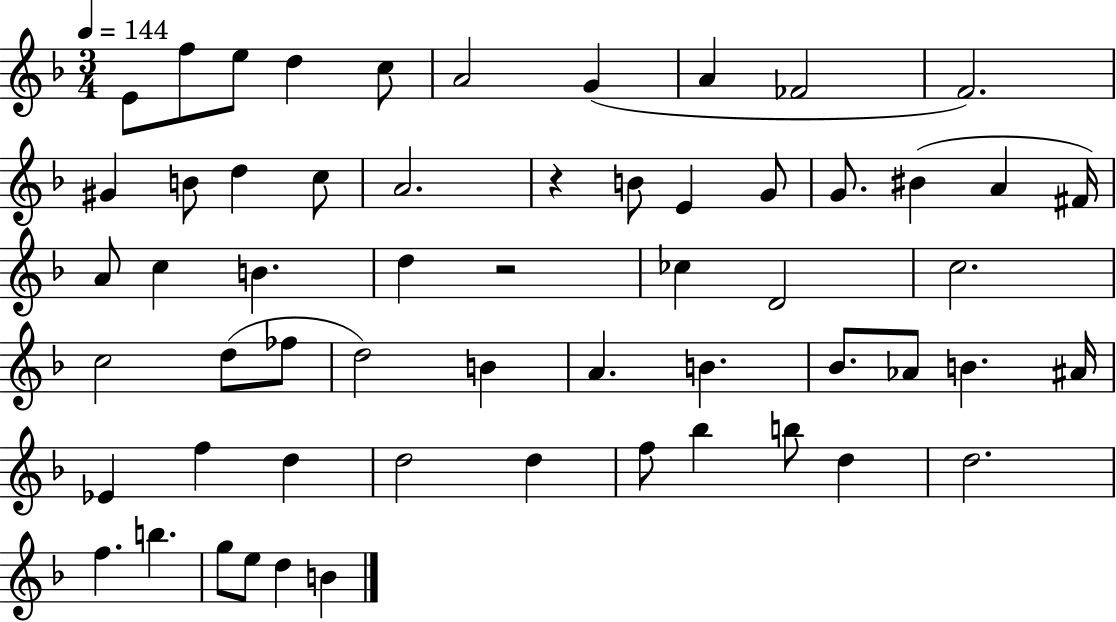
{
  \clef treble
  \numericTimeSignature
  \time 3/4
  \key f \major
  \tempo 4 = 144
  e'8 f''8 e''8 d''4 c''8 | a'2 g'4( | a'4 fes'2 | f'2.) | \break gis'4 b'8 d''4 c''8 | a'2. | r4 b'8 e'4 g'8 | g'8. bis'4( a'4 fis'16) | \break a'8 c''4 b'4. | d''4 r2 | ces''4 d'2 | c''2. | \break c''2 d''8( fes''8 | d''2) b'4 | a'4. b'4. | bes'8. aes'8 b'4. ais'16 | \break ees'4 f''4 d''4 | d''2 d''4 | f''8 bes''4 b''8 d''4 | d''2. | \break f''4. b''4. | g''8 e''8 d''4 b'4 | \bar "|."
}